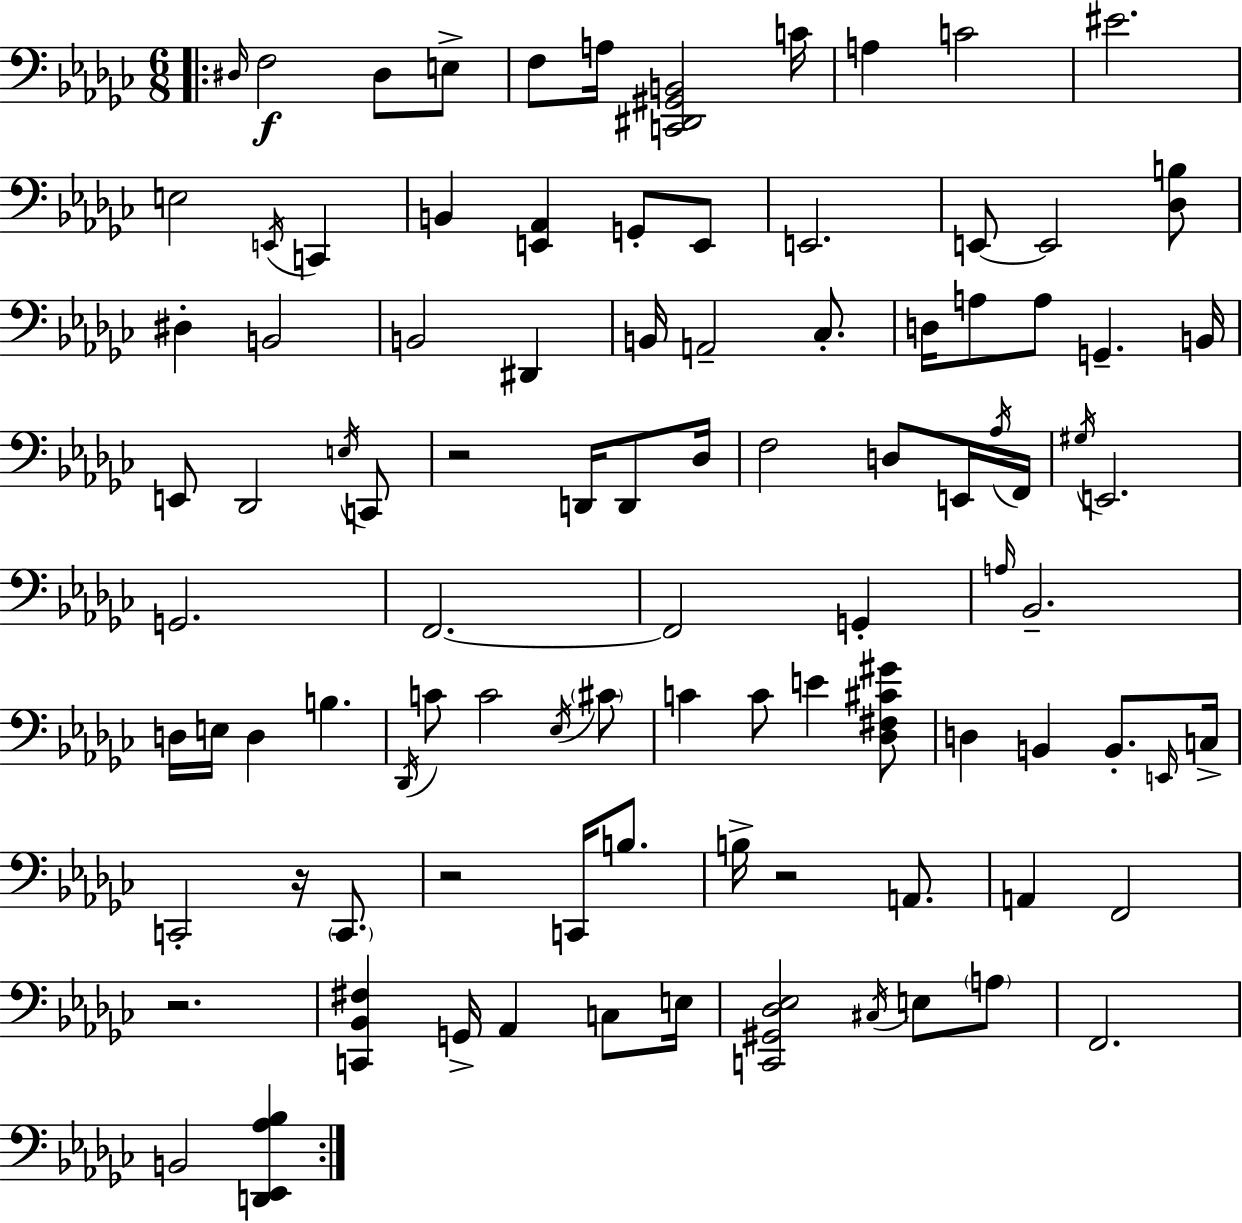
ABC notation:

X:1
T:
M:6/8
L:1/8
K:Ebm clef=bass
|: {^D,/2} !f!F,4 ^D, !accent!=E, | F, =A,/2 [=C,,^D,,^G,,=B,,]4 =C/2 | =A,2 =C4 | ^E6 |
=E,4 {/=E,,/2} =C,,2 | =B,,2 [=E,,A,,]2 .=G,, =E,, | =E,,6 | =E,,- =E,,4 [D,=B,] |
.^D,2 =B,,4 | =B,,4 ^D,,2 | =B,,/2 !tenuto!=A,,4 .C,3/2 | =D,/2 =A, =A, !tenuto!=G,,3 =B,,/2 |
=E,, D,,4 {/=E,/2} =C,, | z4 =D,,/2 =D,, _D,/2 | F,4 =D, =E,,/2 {/A,/2} F,,/2 | {/^G,/2} =E,,6 |
=G,,6 | F,,6- | F,,4 .=G,,2 | {=A,/2} !tenuto!B,,6 |
=D,/2 =E,/2 =D,2 =B,3 | {/D,,/2} =C =C4 {/E,/2} ^C | =C2 =C =E2 [D,^F,^C^G] | =D,2 =B,,2 .=B,,3/2 {=E,,/2} !accent!=C,/2 |
.=C,,4 z/2 =C,,3/2 | z4 =C,,/2 =B,3/2 | !accent!=B,/2 z4 =A,,3/2 | =A,,2 F,,4 |
z6 | [=C,,B,,^F,]2 !accent!=G,,/2 A,,2 =C, =E,/2 | [=C,,^G,,D,E,]4 {/^C,/2} =E, =A, | F,,6 |
=B,,4 [=D,,E,,A,_B,]2 :|